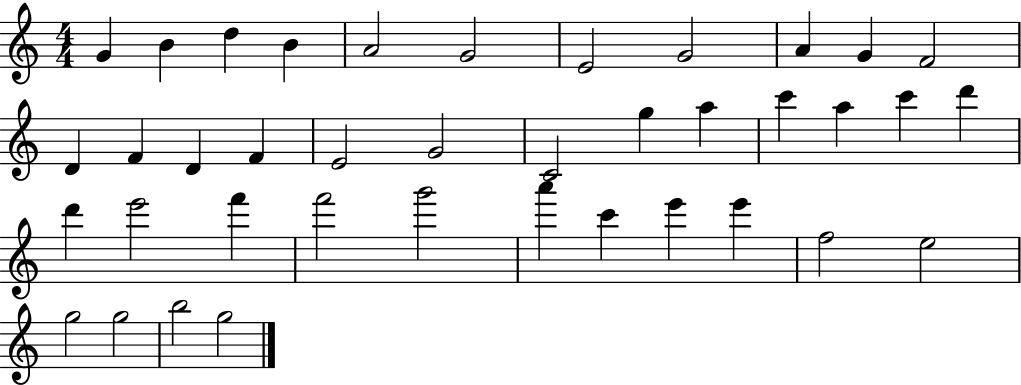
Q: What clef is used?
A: treble